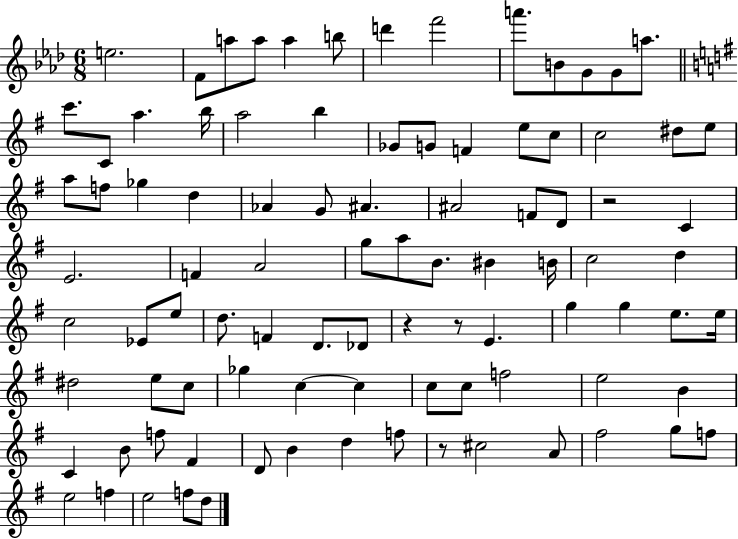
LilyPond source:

{
  \clef treble
  \numericTimeSignature
  \time 6/8
  \key aes \major
  e''2. | f'8 a''8 a''8 a''4 b''8 | d'''4 f'''2 | a'''8. b'8 g'8 g'8 a''8. | \break \bar "||" \break \key g \major c'''8. c'8 a''4. b''16 | a''2 b''4 | ges'8 g'8 f'4 e''8 c''8 | c''2 dis''8 e''8 | \break a''8 f''8 ges''4 d''4 | aes'4 g'8 ais'4. | ais'2 f'8 d'8 | r2 c'4 | \break e'2. | f'4 a'2 | g''8 a''8 b'8. bis'4 b'16 | c''2 d''4 | \break c''2 ees'8 e''8 | d''8. f'4 d'8. des'8 | r4 r8 e'4. | g''4 g''4 e''8. e''16 | \break dis''2 e''8 c''8 | ges''4 c''4~ c''4 | c''8 c''8 f''2 | e''2 b'4 | \break c'4 b'8 f''8 fis'4 | d'8 b'4 d''4 f''8 | r8 cis''2 a'8 | fis''2 g''8 f''8 | \break e''2 f''4 | e''2 f''8 d''8 | \bar "|."
}